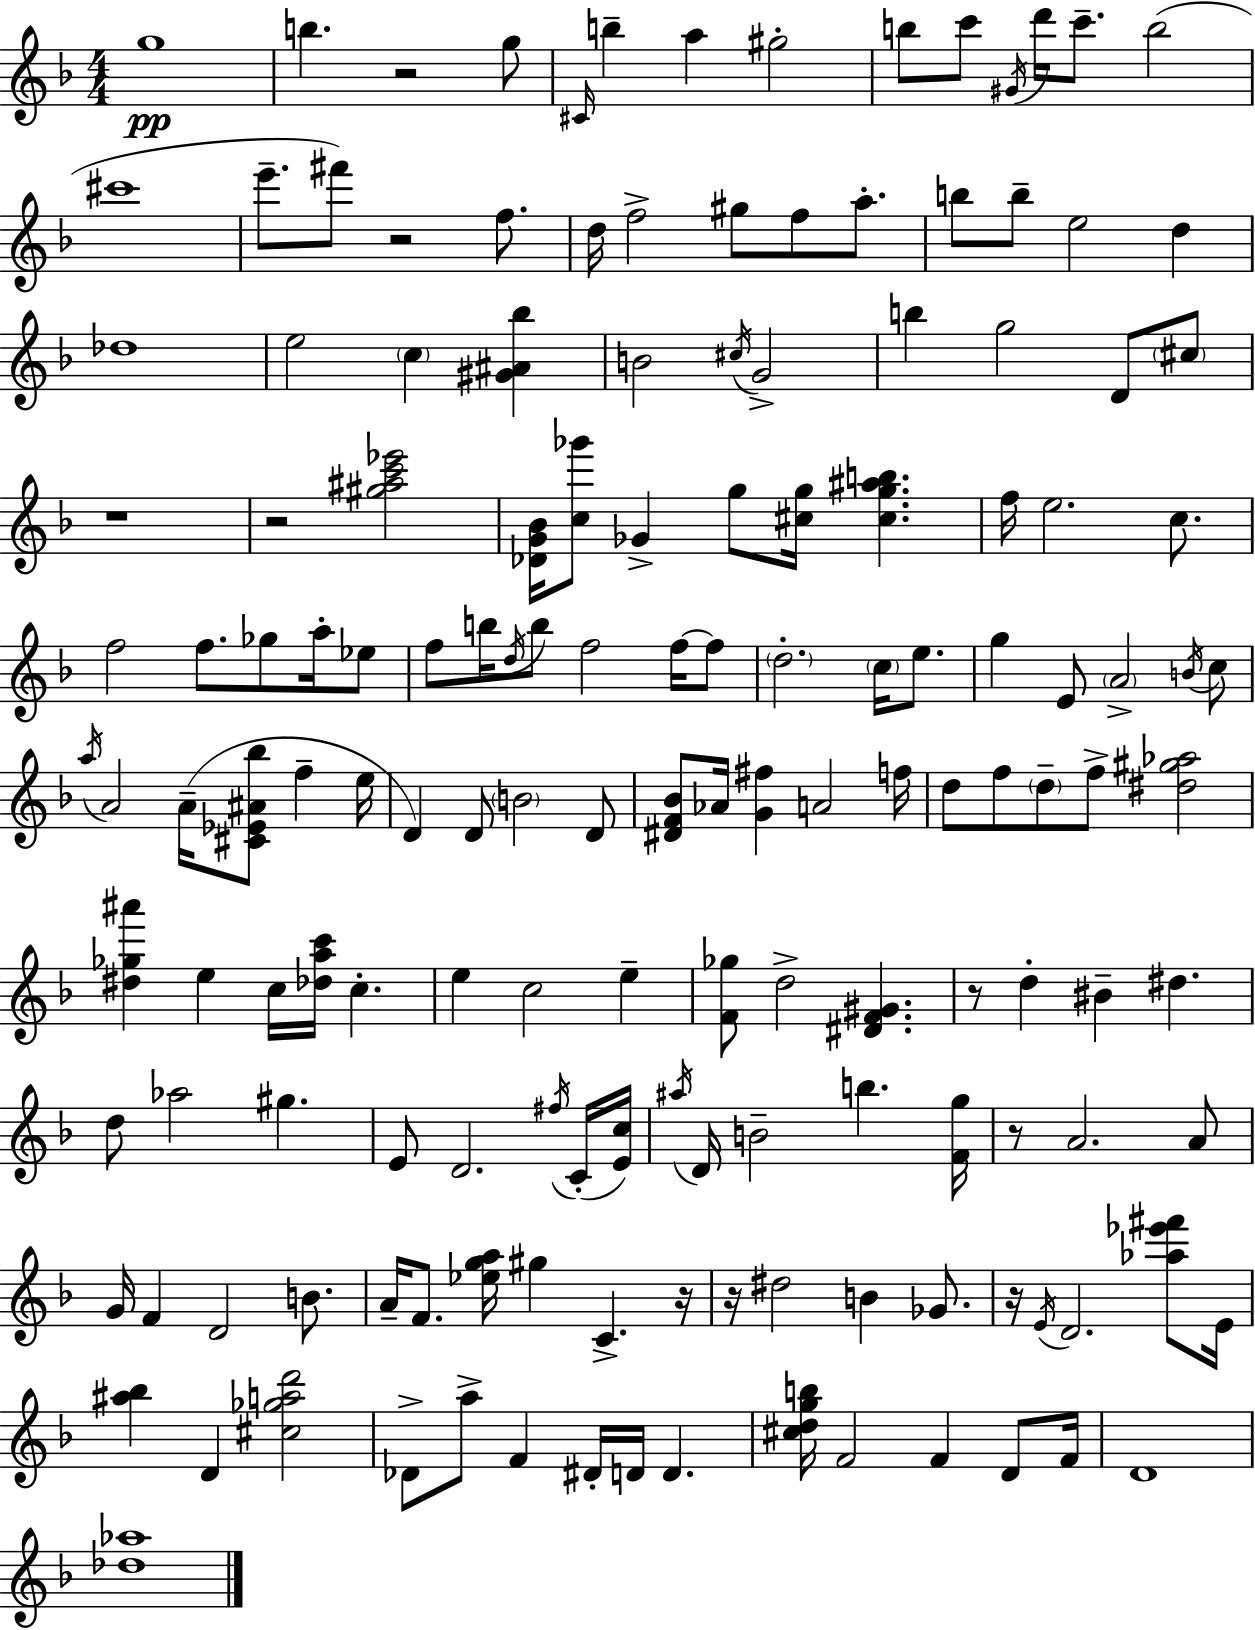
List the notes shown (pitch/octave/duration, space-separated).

G5/w B5/q. R/h G5/e {C#4/s} B5/q A5/q G#5/h B5/e C6/e {G#4/s} D6/s C6/e. B5/h C#6/w E6/e. F#6/e R/h F5/e. D5/s F5/h G#5/e F5/e A5/e. B5/e B5/e E5/h D5/q Db5/w E5/h C5/q [G#4,A#4,Bb5]/q B4/h {C#5/s} G4/h B5/q G5/h D4/e C#5/e R/w R/h [G#5,A#5,C6,Eb6]/h [Db4,G4,Bb4]/s [C5,Gb6]/e Gb4/q G5/e [C#5,G5]/s [C#5,G5,A#5,B5]/q. F5/s E5/h. C5/e. F5/h F5/e. Gb5/e A5/s Eb5/e F5/e B5/s {D5/s} B5/e F5/h F5/s F5/e D5/h. C5/s E5/e. G5/q E4/e A4/h {B4/s} C5/e {A5/s} A4/h A4/s [C#4,Eb4,A#4,Bb5]/e F5/q E5/s D4/q D4/e B4/h D4/e [D#4,F4,Bb4]/e Ab4/s [G4,F#5]/q A4/h F5/s D5/e F5/e D5/e F5/e [D#5,G#5,Ab5]/h [D#5,Gb5,A#6]/q E5/q C5/s [Db5,A5,C6]/s C5/q. E5/q C5/h E5/q [F4,Gb5]/e D5/h [D#4,F4,G#4]/q. R/e D5/q B#4/q D#5/q. D5/e Ab5/h G#5/q. E4/e D4/h. {F#5/s} C4/s [E4,C5]/s {A#5/s} D4/s B4/h B5/q. [F4,G5]/s R/e A4/h. A4/e G4/s F4/q D4/h B4/e. A4/s F4/e. [Eb5,G5,A5]/s G#5/q C4/q. R/s R/s D#5/h B4/q Gb4/e. R/s {E4/s} D4/h. [Ab5,Eb6,F#6]/e E4/s [A#5,Bb5]/q D4/q [C#5,Gb5,A5,D6]/h Db4/e A5/e F4/q D#4/s D4/s D4/q. [C#5,D5,G5,B5]/s F4/h F4/q D4/e F4/s D4/w [Db5,Ab5]/w